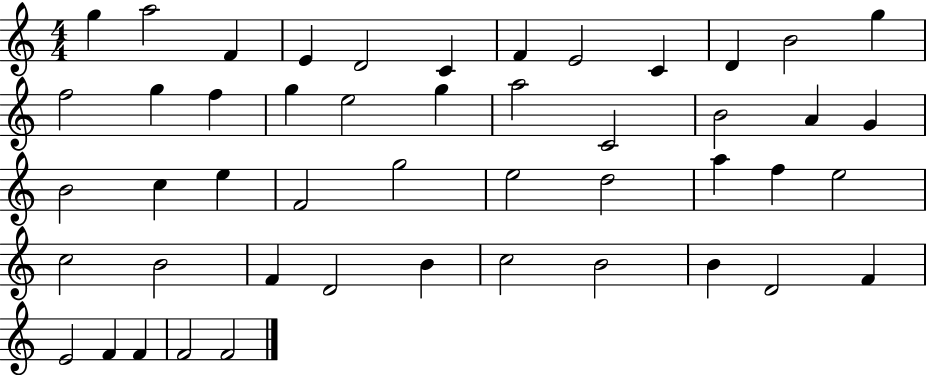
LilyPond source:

{
  \clef treble
  \numericTimeSignature
  \time 4/4
  \key c \major
  g''4 a''2 f'4 | e'4 d'2 c'4 | f'4 e'2 c'4 | d'4 b'2 g''4 | \break f''2 g''4 f''4 | g''4 e''2 g''4 | a''2 c'2 | b'2 a'4 g'4 | \break b'2 c''4 e''4 | f'2 g''2 | e''2 d''2 | a''4 f''4 e''2 | \break c''2 b'2 | f'4 d'2 b'4 | c''2 b'2 | b'4 d'2 f'4 | \break e'2 f'4 f'4 | f'2 f'2 | \bar "|."
}